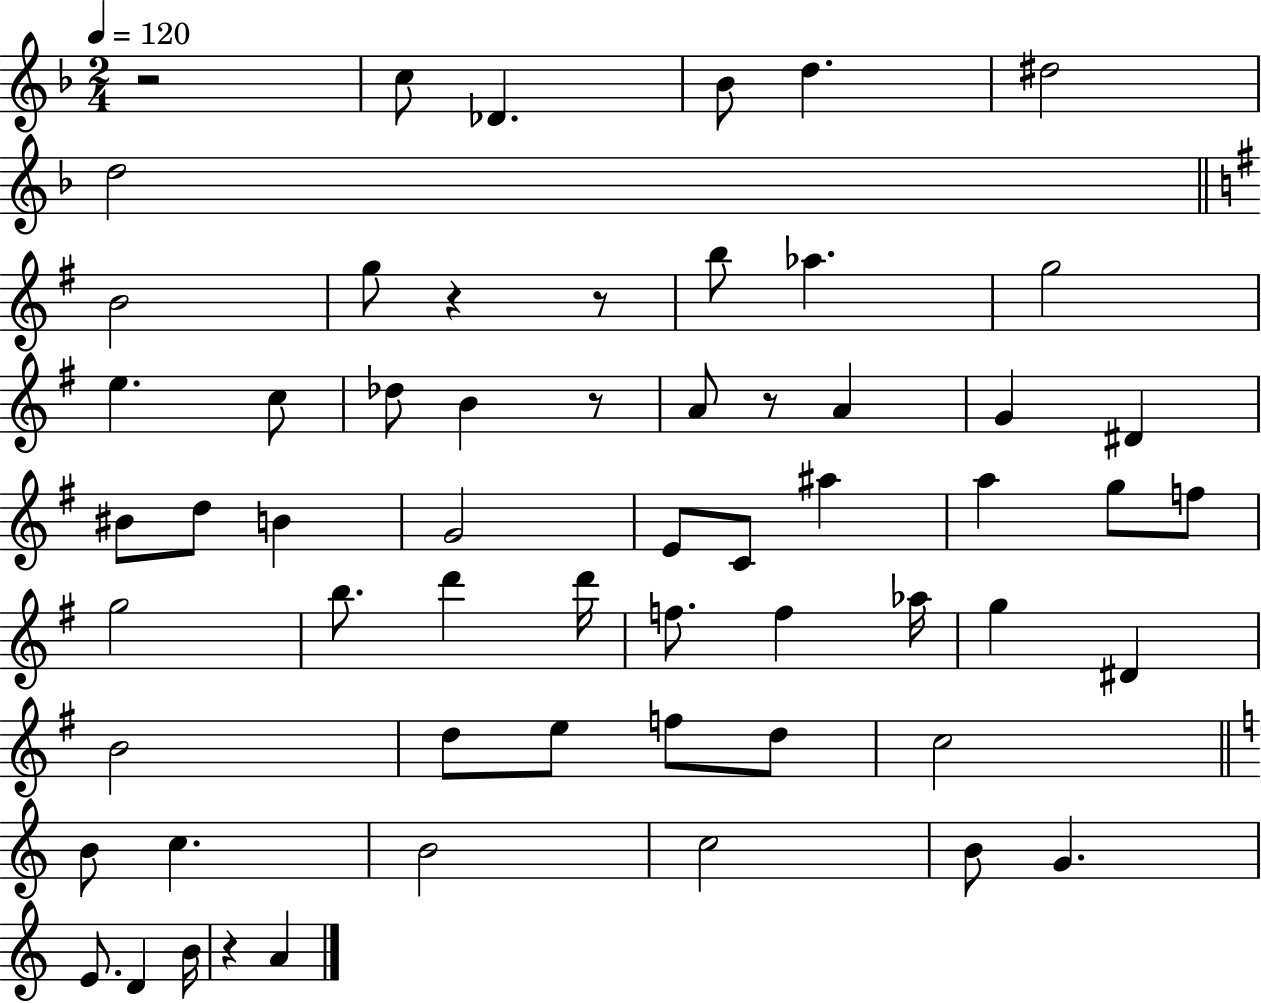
R/h C5/e Db4/q. Bb4/e D5/q. D#5/h D5/h B4/h G5/e R/q R/e B5/e Ab5/q. G5/h E5/q. C5/e Db5/e B4/q R/e A4/e R/e A4/q G4/q D#4/q B#4/e D5/e B4/q G4/h E4/e C4/e A#5/q A5/q G5/e F5/e G5/h B5/e. D6/q D6/s F5/e. F5/q Ab5/s G5/q D#4/q B4/h D5/e E5/e F5/e D5/e C5/h B4/e C5/q. B4/h C5/h B4/e G4/q. E4/e. D4/q B4/s R/q A4/q